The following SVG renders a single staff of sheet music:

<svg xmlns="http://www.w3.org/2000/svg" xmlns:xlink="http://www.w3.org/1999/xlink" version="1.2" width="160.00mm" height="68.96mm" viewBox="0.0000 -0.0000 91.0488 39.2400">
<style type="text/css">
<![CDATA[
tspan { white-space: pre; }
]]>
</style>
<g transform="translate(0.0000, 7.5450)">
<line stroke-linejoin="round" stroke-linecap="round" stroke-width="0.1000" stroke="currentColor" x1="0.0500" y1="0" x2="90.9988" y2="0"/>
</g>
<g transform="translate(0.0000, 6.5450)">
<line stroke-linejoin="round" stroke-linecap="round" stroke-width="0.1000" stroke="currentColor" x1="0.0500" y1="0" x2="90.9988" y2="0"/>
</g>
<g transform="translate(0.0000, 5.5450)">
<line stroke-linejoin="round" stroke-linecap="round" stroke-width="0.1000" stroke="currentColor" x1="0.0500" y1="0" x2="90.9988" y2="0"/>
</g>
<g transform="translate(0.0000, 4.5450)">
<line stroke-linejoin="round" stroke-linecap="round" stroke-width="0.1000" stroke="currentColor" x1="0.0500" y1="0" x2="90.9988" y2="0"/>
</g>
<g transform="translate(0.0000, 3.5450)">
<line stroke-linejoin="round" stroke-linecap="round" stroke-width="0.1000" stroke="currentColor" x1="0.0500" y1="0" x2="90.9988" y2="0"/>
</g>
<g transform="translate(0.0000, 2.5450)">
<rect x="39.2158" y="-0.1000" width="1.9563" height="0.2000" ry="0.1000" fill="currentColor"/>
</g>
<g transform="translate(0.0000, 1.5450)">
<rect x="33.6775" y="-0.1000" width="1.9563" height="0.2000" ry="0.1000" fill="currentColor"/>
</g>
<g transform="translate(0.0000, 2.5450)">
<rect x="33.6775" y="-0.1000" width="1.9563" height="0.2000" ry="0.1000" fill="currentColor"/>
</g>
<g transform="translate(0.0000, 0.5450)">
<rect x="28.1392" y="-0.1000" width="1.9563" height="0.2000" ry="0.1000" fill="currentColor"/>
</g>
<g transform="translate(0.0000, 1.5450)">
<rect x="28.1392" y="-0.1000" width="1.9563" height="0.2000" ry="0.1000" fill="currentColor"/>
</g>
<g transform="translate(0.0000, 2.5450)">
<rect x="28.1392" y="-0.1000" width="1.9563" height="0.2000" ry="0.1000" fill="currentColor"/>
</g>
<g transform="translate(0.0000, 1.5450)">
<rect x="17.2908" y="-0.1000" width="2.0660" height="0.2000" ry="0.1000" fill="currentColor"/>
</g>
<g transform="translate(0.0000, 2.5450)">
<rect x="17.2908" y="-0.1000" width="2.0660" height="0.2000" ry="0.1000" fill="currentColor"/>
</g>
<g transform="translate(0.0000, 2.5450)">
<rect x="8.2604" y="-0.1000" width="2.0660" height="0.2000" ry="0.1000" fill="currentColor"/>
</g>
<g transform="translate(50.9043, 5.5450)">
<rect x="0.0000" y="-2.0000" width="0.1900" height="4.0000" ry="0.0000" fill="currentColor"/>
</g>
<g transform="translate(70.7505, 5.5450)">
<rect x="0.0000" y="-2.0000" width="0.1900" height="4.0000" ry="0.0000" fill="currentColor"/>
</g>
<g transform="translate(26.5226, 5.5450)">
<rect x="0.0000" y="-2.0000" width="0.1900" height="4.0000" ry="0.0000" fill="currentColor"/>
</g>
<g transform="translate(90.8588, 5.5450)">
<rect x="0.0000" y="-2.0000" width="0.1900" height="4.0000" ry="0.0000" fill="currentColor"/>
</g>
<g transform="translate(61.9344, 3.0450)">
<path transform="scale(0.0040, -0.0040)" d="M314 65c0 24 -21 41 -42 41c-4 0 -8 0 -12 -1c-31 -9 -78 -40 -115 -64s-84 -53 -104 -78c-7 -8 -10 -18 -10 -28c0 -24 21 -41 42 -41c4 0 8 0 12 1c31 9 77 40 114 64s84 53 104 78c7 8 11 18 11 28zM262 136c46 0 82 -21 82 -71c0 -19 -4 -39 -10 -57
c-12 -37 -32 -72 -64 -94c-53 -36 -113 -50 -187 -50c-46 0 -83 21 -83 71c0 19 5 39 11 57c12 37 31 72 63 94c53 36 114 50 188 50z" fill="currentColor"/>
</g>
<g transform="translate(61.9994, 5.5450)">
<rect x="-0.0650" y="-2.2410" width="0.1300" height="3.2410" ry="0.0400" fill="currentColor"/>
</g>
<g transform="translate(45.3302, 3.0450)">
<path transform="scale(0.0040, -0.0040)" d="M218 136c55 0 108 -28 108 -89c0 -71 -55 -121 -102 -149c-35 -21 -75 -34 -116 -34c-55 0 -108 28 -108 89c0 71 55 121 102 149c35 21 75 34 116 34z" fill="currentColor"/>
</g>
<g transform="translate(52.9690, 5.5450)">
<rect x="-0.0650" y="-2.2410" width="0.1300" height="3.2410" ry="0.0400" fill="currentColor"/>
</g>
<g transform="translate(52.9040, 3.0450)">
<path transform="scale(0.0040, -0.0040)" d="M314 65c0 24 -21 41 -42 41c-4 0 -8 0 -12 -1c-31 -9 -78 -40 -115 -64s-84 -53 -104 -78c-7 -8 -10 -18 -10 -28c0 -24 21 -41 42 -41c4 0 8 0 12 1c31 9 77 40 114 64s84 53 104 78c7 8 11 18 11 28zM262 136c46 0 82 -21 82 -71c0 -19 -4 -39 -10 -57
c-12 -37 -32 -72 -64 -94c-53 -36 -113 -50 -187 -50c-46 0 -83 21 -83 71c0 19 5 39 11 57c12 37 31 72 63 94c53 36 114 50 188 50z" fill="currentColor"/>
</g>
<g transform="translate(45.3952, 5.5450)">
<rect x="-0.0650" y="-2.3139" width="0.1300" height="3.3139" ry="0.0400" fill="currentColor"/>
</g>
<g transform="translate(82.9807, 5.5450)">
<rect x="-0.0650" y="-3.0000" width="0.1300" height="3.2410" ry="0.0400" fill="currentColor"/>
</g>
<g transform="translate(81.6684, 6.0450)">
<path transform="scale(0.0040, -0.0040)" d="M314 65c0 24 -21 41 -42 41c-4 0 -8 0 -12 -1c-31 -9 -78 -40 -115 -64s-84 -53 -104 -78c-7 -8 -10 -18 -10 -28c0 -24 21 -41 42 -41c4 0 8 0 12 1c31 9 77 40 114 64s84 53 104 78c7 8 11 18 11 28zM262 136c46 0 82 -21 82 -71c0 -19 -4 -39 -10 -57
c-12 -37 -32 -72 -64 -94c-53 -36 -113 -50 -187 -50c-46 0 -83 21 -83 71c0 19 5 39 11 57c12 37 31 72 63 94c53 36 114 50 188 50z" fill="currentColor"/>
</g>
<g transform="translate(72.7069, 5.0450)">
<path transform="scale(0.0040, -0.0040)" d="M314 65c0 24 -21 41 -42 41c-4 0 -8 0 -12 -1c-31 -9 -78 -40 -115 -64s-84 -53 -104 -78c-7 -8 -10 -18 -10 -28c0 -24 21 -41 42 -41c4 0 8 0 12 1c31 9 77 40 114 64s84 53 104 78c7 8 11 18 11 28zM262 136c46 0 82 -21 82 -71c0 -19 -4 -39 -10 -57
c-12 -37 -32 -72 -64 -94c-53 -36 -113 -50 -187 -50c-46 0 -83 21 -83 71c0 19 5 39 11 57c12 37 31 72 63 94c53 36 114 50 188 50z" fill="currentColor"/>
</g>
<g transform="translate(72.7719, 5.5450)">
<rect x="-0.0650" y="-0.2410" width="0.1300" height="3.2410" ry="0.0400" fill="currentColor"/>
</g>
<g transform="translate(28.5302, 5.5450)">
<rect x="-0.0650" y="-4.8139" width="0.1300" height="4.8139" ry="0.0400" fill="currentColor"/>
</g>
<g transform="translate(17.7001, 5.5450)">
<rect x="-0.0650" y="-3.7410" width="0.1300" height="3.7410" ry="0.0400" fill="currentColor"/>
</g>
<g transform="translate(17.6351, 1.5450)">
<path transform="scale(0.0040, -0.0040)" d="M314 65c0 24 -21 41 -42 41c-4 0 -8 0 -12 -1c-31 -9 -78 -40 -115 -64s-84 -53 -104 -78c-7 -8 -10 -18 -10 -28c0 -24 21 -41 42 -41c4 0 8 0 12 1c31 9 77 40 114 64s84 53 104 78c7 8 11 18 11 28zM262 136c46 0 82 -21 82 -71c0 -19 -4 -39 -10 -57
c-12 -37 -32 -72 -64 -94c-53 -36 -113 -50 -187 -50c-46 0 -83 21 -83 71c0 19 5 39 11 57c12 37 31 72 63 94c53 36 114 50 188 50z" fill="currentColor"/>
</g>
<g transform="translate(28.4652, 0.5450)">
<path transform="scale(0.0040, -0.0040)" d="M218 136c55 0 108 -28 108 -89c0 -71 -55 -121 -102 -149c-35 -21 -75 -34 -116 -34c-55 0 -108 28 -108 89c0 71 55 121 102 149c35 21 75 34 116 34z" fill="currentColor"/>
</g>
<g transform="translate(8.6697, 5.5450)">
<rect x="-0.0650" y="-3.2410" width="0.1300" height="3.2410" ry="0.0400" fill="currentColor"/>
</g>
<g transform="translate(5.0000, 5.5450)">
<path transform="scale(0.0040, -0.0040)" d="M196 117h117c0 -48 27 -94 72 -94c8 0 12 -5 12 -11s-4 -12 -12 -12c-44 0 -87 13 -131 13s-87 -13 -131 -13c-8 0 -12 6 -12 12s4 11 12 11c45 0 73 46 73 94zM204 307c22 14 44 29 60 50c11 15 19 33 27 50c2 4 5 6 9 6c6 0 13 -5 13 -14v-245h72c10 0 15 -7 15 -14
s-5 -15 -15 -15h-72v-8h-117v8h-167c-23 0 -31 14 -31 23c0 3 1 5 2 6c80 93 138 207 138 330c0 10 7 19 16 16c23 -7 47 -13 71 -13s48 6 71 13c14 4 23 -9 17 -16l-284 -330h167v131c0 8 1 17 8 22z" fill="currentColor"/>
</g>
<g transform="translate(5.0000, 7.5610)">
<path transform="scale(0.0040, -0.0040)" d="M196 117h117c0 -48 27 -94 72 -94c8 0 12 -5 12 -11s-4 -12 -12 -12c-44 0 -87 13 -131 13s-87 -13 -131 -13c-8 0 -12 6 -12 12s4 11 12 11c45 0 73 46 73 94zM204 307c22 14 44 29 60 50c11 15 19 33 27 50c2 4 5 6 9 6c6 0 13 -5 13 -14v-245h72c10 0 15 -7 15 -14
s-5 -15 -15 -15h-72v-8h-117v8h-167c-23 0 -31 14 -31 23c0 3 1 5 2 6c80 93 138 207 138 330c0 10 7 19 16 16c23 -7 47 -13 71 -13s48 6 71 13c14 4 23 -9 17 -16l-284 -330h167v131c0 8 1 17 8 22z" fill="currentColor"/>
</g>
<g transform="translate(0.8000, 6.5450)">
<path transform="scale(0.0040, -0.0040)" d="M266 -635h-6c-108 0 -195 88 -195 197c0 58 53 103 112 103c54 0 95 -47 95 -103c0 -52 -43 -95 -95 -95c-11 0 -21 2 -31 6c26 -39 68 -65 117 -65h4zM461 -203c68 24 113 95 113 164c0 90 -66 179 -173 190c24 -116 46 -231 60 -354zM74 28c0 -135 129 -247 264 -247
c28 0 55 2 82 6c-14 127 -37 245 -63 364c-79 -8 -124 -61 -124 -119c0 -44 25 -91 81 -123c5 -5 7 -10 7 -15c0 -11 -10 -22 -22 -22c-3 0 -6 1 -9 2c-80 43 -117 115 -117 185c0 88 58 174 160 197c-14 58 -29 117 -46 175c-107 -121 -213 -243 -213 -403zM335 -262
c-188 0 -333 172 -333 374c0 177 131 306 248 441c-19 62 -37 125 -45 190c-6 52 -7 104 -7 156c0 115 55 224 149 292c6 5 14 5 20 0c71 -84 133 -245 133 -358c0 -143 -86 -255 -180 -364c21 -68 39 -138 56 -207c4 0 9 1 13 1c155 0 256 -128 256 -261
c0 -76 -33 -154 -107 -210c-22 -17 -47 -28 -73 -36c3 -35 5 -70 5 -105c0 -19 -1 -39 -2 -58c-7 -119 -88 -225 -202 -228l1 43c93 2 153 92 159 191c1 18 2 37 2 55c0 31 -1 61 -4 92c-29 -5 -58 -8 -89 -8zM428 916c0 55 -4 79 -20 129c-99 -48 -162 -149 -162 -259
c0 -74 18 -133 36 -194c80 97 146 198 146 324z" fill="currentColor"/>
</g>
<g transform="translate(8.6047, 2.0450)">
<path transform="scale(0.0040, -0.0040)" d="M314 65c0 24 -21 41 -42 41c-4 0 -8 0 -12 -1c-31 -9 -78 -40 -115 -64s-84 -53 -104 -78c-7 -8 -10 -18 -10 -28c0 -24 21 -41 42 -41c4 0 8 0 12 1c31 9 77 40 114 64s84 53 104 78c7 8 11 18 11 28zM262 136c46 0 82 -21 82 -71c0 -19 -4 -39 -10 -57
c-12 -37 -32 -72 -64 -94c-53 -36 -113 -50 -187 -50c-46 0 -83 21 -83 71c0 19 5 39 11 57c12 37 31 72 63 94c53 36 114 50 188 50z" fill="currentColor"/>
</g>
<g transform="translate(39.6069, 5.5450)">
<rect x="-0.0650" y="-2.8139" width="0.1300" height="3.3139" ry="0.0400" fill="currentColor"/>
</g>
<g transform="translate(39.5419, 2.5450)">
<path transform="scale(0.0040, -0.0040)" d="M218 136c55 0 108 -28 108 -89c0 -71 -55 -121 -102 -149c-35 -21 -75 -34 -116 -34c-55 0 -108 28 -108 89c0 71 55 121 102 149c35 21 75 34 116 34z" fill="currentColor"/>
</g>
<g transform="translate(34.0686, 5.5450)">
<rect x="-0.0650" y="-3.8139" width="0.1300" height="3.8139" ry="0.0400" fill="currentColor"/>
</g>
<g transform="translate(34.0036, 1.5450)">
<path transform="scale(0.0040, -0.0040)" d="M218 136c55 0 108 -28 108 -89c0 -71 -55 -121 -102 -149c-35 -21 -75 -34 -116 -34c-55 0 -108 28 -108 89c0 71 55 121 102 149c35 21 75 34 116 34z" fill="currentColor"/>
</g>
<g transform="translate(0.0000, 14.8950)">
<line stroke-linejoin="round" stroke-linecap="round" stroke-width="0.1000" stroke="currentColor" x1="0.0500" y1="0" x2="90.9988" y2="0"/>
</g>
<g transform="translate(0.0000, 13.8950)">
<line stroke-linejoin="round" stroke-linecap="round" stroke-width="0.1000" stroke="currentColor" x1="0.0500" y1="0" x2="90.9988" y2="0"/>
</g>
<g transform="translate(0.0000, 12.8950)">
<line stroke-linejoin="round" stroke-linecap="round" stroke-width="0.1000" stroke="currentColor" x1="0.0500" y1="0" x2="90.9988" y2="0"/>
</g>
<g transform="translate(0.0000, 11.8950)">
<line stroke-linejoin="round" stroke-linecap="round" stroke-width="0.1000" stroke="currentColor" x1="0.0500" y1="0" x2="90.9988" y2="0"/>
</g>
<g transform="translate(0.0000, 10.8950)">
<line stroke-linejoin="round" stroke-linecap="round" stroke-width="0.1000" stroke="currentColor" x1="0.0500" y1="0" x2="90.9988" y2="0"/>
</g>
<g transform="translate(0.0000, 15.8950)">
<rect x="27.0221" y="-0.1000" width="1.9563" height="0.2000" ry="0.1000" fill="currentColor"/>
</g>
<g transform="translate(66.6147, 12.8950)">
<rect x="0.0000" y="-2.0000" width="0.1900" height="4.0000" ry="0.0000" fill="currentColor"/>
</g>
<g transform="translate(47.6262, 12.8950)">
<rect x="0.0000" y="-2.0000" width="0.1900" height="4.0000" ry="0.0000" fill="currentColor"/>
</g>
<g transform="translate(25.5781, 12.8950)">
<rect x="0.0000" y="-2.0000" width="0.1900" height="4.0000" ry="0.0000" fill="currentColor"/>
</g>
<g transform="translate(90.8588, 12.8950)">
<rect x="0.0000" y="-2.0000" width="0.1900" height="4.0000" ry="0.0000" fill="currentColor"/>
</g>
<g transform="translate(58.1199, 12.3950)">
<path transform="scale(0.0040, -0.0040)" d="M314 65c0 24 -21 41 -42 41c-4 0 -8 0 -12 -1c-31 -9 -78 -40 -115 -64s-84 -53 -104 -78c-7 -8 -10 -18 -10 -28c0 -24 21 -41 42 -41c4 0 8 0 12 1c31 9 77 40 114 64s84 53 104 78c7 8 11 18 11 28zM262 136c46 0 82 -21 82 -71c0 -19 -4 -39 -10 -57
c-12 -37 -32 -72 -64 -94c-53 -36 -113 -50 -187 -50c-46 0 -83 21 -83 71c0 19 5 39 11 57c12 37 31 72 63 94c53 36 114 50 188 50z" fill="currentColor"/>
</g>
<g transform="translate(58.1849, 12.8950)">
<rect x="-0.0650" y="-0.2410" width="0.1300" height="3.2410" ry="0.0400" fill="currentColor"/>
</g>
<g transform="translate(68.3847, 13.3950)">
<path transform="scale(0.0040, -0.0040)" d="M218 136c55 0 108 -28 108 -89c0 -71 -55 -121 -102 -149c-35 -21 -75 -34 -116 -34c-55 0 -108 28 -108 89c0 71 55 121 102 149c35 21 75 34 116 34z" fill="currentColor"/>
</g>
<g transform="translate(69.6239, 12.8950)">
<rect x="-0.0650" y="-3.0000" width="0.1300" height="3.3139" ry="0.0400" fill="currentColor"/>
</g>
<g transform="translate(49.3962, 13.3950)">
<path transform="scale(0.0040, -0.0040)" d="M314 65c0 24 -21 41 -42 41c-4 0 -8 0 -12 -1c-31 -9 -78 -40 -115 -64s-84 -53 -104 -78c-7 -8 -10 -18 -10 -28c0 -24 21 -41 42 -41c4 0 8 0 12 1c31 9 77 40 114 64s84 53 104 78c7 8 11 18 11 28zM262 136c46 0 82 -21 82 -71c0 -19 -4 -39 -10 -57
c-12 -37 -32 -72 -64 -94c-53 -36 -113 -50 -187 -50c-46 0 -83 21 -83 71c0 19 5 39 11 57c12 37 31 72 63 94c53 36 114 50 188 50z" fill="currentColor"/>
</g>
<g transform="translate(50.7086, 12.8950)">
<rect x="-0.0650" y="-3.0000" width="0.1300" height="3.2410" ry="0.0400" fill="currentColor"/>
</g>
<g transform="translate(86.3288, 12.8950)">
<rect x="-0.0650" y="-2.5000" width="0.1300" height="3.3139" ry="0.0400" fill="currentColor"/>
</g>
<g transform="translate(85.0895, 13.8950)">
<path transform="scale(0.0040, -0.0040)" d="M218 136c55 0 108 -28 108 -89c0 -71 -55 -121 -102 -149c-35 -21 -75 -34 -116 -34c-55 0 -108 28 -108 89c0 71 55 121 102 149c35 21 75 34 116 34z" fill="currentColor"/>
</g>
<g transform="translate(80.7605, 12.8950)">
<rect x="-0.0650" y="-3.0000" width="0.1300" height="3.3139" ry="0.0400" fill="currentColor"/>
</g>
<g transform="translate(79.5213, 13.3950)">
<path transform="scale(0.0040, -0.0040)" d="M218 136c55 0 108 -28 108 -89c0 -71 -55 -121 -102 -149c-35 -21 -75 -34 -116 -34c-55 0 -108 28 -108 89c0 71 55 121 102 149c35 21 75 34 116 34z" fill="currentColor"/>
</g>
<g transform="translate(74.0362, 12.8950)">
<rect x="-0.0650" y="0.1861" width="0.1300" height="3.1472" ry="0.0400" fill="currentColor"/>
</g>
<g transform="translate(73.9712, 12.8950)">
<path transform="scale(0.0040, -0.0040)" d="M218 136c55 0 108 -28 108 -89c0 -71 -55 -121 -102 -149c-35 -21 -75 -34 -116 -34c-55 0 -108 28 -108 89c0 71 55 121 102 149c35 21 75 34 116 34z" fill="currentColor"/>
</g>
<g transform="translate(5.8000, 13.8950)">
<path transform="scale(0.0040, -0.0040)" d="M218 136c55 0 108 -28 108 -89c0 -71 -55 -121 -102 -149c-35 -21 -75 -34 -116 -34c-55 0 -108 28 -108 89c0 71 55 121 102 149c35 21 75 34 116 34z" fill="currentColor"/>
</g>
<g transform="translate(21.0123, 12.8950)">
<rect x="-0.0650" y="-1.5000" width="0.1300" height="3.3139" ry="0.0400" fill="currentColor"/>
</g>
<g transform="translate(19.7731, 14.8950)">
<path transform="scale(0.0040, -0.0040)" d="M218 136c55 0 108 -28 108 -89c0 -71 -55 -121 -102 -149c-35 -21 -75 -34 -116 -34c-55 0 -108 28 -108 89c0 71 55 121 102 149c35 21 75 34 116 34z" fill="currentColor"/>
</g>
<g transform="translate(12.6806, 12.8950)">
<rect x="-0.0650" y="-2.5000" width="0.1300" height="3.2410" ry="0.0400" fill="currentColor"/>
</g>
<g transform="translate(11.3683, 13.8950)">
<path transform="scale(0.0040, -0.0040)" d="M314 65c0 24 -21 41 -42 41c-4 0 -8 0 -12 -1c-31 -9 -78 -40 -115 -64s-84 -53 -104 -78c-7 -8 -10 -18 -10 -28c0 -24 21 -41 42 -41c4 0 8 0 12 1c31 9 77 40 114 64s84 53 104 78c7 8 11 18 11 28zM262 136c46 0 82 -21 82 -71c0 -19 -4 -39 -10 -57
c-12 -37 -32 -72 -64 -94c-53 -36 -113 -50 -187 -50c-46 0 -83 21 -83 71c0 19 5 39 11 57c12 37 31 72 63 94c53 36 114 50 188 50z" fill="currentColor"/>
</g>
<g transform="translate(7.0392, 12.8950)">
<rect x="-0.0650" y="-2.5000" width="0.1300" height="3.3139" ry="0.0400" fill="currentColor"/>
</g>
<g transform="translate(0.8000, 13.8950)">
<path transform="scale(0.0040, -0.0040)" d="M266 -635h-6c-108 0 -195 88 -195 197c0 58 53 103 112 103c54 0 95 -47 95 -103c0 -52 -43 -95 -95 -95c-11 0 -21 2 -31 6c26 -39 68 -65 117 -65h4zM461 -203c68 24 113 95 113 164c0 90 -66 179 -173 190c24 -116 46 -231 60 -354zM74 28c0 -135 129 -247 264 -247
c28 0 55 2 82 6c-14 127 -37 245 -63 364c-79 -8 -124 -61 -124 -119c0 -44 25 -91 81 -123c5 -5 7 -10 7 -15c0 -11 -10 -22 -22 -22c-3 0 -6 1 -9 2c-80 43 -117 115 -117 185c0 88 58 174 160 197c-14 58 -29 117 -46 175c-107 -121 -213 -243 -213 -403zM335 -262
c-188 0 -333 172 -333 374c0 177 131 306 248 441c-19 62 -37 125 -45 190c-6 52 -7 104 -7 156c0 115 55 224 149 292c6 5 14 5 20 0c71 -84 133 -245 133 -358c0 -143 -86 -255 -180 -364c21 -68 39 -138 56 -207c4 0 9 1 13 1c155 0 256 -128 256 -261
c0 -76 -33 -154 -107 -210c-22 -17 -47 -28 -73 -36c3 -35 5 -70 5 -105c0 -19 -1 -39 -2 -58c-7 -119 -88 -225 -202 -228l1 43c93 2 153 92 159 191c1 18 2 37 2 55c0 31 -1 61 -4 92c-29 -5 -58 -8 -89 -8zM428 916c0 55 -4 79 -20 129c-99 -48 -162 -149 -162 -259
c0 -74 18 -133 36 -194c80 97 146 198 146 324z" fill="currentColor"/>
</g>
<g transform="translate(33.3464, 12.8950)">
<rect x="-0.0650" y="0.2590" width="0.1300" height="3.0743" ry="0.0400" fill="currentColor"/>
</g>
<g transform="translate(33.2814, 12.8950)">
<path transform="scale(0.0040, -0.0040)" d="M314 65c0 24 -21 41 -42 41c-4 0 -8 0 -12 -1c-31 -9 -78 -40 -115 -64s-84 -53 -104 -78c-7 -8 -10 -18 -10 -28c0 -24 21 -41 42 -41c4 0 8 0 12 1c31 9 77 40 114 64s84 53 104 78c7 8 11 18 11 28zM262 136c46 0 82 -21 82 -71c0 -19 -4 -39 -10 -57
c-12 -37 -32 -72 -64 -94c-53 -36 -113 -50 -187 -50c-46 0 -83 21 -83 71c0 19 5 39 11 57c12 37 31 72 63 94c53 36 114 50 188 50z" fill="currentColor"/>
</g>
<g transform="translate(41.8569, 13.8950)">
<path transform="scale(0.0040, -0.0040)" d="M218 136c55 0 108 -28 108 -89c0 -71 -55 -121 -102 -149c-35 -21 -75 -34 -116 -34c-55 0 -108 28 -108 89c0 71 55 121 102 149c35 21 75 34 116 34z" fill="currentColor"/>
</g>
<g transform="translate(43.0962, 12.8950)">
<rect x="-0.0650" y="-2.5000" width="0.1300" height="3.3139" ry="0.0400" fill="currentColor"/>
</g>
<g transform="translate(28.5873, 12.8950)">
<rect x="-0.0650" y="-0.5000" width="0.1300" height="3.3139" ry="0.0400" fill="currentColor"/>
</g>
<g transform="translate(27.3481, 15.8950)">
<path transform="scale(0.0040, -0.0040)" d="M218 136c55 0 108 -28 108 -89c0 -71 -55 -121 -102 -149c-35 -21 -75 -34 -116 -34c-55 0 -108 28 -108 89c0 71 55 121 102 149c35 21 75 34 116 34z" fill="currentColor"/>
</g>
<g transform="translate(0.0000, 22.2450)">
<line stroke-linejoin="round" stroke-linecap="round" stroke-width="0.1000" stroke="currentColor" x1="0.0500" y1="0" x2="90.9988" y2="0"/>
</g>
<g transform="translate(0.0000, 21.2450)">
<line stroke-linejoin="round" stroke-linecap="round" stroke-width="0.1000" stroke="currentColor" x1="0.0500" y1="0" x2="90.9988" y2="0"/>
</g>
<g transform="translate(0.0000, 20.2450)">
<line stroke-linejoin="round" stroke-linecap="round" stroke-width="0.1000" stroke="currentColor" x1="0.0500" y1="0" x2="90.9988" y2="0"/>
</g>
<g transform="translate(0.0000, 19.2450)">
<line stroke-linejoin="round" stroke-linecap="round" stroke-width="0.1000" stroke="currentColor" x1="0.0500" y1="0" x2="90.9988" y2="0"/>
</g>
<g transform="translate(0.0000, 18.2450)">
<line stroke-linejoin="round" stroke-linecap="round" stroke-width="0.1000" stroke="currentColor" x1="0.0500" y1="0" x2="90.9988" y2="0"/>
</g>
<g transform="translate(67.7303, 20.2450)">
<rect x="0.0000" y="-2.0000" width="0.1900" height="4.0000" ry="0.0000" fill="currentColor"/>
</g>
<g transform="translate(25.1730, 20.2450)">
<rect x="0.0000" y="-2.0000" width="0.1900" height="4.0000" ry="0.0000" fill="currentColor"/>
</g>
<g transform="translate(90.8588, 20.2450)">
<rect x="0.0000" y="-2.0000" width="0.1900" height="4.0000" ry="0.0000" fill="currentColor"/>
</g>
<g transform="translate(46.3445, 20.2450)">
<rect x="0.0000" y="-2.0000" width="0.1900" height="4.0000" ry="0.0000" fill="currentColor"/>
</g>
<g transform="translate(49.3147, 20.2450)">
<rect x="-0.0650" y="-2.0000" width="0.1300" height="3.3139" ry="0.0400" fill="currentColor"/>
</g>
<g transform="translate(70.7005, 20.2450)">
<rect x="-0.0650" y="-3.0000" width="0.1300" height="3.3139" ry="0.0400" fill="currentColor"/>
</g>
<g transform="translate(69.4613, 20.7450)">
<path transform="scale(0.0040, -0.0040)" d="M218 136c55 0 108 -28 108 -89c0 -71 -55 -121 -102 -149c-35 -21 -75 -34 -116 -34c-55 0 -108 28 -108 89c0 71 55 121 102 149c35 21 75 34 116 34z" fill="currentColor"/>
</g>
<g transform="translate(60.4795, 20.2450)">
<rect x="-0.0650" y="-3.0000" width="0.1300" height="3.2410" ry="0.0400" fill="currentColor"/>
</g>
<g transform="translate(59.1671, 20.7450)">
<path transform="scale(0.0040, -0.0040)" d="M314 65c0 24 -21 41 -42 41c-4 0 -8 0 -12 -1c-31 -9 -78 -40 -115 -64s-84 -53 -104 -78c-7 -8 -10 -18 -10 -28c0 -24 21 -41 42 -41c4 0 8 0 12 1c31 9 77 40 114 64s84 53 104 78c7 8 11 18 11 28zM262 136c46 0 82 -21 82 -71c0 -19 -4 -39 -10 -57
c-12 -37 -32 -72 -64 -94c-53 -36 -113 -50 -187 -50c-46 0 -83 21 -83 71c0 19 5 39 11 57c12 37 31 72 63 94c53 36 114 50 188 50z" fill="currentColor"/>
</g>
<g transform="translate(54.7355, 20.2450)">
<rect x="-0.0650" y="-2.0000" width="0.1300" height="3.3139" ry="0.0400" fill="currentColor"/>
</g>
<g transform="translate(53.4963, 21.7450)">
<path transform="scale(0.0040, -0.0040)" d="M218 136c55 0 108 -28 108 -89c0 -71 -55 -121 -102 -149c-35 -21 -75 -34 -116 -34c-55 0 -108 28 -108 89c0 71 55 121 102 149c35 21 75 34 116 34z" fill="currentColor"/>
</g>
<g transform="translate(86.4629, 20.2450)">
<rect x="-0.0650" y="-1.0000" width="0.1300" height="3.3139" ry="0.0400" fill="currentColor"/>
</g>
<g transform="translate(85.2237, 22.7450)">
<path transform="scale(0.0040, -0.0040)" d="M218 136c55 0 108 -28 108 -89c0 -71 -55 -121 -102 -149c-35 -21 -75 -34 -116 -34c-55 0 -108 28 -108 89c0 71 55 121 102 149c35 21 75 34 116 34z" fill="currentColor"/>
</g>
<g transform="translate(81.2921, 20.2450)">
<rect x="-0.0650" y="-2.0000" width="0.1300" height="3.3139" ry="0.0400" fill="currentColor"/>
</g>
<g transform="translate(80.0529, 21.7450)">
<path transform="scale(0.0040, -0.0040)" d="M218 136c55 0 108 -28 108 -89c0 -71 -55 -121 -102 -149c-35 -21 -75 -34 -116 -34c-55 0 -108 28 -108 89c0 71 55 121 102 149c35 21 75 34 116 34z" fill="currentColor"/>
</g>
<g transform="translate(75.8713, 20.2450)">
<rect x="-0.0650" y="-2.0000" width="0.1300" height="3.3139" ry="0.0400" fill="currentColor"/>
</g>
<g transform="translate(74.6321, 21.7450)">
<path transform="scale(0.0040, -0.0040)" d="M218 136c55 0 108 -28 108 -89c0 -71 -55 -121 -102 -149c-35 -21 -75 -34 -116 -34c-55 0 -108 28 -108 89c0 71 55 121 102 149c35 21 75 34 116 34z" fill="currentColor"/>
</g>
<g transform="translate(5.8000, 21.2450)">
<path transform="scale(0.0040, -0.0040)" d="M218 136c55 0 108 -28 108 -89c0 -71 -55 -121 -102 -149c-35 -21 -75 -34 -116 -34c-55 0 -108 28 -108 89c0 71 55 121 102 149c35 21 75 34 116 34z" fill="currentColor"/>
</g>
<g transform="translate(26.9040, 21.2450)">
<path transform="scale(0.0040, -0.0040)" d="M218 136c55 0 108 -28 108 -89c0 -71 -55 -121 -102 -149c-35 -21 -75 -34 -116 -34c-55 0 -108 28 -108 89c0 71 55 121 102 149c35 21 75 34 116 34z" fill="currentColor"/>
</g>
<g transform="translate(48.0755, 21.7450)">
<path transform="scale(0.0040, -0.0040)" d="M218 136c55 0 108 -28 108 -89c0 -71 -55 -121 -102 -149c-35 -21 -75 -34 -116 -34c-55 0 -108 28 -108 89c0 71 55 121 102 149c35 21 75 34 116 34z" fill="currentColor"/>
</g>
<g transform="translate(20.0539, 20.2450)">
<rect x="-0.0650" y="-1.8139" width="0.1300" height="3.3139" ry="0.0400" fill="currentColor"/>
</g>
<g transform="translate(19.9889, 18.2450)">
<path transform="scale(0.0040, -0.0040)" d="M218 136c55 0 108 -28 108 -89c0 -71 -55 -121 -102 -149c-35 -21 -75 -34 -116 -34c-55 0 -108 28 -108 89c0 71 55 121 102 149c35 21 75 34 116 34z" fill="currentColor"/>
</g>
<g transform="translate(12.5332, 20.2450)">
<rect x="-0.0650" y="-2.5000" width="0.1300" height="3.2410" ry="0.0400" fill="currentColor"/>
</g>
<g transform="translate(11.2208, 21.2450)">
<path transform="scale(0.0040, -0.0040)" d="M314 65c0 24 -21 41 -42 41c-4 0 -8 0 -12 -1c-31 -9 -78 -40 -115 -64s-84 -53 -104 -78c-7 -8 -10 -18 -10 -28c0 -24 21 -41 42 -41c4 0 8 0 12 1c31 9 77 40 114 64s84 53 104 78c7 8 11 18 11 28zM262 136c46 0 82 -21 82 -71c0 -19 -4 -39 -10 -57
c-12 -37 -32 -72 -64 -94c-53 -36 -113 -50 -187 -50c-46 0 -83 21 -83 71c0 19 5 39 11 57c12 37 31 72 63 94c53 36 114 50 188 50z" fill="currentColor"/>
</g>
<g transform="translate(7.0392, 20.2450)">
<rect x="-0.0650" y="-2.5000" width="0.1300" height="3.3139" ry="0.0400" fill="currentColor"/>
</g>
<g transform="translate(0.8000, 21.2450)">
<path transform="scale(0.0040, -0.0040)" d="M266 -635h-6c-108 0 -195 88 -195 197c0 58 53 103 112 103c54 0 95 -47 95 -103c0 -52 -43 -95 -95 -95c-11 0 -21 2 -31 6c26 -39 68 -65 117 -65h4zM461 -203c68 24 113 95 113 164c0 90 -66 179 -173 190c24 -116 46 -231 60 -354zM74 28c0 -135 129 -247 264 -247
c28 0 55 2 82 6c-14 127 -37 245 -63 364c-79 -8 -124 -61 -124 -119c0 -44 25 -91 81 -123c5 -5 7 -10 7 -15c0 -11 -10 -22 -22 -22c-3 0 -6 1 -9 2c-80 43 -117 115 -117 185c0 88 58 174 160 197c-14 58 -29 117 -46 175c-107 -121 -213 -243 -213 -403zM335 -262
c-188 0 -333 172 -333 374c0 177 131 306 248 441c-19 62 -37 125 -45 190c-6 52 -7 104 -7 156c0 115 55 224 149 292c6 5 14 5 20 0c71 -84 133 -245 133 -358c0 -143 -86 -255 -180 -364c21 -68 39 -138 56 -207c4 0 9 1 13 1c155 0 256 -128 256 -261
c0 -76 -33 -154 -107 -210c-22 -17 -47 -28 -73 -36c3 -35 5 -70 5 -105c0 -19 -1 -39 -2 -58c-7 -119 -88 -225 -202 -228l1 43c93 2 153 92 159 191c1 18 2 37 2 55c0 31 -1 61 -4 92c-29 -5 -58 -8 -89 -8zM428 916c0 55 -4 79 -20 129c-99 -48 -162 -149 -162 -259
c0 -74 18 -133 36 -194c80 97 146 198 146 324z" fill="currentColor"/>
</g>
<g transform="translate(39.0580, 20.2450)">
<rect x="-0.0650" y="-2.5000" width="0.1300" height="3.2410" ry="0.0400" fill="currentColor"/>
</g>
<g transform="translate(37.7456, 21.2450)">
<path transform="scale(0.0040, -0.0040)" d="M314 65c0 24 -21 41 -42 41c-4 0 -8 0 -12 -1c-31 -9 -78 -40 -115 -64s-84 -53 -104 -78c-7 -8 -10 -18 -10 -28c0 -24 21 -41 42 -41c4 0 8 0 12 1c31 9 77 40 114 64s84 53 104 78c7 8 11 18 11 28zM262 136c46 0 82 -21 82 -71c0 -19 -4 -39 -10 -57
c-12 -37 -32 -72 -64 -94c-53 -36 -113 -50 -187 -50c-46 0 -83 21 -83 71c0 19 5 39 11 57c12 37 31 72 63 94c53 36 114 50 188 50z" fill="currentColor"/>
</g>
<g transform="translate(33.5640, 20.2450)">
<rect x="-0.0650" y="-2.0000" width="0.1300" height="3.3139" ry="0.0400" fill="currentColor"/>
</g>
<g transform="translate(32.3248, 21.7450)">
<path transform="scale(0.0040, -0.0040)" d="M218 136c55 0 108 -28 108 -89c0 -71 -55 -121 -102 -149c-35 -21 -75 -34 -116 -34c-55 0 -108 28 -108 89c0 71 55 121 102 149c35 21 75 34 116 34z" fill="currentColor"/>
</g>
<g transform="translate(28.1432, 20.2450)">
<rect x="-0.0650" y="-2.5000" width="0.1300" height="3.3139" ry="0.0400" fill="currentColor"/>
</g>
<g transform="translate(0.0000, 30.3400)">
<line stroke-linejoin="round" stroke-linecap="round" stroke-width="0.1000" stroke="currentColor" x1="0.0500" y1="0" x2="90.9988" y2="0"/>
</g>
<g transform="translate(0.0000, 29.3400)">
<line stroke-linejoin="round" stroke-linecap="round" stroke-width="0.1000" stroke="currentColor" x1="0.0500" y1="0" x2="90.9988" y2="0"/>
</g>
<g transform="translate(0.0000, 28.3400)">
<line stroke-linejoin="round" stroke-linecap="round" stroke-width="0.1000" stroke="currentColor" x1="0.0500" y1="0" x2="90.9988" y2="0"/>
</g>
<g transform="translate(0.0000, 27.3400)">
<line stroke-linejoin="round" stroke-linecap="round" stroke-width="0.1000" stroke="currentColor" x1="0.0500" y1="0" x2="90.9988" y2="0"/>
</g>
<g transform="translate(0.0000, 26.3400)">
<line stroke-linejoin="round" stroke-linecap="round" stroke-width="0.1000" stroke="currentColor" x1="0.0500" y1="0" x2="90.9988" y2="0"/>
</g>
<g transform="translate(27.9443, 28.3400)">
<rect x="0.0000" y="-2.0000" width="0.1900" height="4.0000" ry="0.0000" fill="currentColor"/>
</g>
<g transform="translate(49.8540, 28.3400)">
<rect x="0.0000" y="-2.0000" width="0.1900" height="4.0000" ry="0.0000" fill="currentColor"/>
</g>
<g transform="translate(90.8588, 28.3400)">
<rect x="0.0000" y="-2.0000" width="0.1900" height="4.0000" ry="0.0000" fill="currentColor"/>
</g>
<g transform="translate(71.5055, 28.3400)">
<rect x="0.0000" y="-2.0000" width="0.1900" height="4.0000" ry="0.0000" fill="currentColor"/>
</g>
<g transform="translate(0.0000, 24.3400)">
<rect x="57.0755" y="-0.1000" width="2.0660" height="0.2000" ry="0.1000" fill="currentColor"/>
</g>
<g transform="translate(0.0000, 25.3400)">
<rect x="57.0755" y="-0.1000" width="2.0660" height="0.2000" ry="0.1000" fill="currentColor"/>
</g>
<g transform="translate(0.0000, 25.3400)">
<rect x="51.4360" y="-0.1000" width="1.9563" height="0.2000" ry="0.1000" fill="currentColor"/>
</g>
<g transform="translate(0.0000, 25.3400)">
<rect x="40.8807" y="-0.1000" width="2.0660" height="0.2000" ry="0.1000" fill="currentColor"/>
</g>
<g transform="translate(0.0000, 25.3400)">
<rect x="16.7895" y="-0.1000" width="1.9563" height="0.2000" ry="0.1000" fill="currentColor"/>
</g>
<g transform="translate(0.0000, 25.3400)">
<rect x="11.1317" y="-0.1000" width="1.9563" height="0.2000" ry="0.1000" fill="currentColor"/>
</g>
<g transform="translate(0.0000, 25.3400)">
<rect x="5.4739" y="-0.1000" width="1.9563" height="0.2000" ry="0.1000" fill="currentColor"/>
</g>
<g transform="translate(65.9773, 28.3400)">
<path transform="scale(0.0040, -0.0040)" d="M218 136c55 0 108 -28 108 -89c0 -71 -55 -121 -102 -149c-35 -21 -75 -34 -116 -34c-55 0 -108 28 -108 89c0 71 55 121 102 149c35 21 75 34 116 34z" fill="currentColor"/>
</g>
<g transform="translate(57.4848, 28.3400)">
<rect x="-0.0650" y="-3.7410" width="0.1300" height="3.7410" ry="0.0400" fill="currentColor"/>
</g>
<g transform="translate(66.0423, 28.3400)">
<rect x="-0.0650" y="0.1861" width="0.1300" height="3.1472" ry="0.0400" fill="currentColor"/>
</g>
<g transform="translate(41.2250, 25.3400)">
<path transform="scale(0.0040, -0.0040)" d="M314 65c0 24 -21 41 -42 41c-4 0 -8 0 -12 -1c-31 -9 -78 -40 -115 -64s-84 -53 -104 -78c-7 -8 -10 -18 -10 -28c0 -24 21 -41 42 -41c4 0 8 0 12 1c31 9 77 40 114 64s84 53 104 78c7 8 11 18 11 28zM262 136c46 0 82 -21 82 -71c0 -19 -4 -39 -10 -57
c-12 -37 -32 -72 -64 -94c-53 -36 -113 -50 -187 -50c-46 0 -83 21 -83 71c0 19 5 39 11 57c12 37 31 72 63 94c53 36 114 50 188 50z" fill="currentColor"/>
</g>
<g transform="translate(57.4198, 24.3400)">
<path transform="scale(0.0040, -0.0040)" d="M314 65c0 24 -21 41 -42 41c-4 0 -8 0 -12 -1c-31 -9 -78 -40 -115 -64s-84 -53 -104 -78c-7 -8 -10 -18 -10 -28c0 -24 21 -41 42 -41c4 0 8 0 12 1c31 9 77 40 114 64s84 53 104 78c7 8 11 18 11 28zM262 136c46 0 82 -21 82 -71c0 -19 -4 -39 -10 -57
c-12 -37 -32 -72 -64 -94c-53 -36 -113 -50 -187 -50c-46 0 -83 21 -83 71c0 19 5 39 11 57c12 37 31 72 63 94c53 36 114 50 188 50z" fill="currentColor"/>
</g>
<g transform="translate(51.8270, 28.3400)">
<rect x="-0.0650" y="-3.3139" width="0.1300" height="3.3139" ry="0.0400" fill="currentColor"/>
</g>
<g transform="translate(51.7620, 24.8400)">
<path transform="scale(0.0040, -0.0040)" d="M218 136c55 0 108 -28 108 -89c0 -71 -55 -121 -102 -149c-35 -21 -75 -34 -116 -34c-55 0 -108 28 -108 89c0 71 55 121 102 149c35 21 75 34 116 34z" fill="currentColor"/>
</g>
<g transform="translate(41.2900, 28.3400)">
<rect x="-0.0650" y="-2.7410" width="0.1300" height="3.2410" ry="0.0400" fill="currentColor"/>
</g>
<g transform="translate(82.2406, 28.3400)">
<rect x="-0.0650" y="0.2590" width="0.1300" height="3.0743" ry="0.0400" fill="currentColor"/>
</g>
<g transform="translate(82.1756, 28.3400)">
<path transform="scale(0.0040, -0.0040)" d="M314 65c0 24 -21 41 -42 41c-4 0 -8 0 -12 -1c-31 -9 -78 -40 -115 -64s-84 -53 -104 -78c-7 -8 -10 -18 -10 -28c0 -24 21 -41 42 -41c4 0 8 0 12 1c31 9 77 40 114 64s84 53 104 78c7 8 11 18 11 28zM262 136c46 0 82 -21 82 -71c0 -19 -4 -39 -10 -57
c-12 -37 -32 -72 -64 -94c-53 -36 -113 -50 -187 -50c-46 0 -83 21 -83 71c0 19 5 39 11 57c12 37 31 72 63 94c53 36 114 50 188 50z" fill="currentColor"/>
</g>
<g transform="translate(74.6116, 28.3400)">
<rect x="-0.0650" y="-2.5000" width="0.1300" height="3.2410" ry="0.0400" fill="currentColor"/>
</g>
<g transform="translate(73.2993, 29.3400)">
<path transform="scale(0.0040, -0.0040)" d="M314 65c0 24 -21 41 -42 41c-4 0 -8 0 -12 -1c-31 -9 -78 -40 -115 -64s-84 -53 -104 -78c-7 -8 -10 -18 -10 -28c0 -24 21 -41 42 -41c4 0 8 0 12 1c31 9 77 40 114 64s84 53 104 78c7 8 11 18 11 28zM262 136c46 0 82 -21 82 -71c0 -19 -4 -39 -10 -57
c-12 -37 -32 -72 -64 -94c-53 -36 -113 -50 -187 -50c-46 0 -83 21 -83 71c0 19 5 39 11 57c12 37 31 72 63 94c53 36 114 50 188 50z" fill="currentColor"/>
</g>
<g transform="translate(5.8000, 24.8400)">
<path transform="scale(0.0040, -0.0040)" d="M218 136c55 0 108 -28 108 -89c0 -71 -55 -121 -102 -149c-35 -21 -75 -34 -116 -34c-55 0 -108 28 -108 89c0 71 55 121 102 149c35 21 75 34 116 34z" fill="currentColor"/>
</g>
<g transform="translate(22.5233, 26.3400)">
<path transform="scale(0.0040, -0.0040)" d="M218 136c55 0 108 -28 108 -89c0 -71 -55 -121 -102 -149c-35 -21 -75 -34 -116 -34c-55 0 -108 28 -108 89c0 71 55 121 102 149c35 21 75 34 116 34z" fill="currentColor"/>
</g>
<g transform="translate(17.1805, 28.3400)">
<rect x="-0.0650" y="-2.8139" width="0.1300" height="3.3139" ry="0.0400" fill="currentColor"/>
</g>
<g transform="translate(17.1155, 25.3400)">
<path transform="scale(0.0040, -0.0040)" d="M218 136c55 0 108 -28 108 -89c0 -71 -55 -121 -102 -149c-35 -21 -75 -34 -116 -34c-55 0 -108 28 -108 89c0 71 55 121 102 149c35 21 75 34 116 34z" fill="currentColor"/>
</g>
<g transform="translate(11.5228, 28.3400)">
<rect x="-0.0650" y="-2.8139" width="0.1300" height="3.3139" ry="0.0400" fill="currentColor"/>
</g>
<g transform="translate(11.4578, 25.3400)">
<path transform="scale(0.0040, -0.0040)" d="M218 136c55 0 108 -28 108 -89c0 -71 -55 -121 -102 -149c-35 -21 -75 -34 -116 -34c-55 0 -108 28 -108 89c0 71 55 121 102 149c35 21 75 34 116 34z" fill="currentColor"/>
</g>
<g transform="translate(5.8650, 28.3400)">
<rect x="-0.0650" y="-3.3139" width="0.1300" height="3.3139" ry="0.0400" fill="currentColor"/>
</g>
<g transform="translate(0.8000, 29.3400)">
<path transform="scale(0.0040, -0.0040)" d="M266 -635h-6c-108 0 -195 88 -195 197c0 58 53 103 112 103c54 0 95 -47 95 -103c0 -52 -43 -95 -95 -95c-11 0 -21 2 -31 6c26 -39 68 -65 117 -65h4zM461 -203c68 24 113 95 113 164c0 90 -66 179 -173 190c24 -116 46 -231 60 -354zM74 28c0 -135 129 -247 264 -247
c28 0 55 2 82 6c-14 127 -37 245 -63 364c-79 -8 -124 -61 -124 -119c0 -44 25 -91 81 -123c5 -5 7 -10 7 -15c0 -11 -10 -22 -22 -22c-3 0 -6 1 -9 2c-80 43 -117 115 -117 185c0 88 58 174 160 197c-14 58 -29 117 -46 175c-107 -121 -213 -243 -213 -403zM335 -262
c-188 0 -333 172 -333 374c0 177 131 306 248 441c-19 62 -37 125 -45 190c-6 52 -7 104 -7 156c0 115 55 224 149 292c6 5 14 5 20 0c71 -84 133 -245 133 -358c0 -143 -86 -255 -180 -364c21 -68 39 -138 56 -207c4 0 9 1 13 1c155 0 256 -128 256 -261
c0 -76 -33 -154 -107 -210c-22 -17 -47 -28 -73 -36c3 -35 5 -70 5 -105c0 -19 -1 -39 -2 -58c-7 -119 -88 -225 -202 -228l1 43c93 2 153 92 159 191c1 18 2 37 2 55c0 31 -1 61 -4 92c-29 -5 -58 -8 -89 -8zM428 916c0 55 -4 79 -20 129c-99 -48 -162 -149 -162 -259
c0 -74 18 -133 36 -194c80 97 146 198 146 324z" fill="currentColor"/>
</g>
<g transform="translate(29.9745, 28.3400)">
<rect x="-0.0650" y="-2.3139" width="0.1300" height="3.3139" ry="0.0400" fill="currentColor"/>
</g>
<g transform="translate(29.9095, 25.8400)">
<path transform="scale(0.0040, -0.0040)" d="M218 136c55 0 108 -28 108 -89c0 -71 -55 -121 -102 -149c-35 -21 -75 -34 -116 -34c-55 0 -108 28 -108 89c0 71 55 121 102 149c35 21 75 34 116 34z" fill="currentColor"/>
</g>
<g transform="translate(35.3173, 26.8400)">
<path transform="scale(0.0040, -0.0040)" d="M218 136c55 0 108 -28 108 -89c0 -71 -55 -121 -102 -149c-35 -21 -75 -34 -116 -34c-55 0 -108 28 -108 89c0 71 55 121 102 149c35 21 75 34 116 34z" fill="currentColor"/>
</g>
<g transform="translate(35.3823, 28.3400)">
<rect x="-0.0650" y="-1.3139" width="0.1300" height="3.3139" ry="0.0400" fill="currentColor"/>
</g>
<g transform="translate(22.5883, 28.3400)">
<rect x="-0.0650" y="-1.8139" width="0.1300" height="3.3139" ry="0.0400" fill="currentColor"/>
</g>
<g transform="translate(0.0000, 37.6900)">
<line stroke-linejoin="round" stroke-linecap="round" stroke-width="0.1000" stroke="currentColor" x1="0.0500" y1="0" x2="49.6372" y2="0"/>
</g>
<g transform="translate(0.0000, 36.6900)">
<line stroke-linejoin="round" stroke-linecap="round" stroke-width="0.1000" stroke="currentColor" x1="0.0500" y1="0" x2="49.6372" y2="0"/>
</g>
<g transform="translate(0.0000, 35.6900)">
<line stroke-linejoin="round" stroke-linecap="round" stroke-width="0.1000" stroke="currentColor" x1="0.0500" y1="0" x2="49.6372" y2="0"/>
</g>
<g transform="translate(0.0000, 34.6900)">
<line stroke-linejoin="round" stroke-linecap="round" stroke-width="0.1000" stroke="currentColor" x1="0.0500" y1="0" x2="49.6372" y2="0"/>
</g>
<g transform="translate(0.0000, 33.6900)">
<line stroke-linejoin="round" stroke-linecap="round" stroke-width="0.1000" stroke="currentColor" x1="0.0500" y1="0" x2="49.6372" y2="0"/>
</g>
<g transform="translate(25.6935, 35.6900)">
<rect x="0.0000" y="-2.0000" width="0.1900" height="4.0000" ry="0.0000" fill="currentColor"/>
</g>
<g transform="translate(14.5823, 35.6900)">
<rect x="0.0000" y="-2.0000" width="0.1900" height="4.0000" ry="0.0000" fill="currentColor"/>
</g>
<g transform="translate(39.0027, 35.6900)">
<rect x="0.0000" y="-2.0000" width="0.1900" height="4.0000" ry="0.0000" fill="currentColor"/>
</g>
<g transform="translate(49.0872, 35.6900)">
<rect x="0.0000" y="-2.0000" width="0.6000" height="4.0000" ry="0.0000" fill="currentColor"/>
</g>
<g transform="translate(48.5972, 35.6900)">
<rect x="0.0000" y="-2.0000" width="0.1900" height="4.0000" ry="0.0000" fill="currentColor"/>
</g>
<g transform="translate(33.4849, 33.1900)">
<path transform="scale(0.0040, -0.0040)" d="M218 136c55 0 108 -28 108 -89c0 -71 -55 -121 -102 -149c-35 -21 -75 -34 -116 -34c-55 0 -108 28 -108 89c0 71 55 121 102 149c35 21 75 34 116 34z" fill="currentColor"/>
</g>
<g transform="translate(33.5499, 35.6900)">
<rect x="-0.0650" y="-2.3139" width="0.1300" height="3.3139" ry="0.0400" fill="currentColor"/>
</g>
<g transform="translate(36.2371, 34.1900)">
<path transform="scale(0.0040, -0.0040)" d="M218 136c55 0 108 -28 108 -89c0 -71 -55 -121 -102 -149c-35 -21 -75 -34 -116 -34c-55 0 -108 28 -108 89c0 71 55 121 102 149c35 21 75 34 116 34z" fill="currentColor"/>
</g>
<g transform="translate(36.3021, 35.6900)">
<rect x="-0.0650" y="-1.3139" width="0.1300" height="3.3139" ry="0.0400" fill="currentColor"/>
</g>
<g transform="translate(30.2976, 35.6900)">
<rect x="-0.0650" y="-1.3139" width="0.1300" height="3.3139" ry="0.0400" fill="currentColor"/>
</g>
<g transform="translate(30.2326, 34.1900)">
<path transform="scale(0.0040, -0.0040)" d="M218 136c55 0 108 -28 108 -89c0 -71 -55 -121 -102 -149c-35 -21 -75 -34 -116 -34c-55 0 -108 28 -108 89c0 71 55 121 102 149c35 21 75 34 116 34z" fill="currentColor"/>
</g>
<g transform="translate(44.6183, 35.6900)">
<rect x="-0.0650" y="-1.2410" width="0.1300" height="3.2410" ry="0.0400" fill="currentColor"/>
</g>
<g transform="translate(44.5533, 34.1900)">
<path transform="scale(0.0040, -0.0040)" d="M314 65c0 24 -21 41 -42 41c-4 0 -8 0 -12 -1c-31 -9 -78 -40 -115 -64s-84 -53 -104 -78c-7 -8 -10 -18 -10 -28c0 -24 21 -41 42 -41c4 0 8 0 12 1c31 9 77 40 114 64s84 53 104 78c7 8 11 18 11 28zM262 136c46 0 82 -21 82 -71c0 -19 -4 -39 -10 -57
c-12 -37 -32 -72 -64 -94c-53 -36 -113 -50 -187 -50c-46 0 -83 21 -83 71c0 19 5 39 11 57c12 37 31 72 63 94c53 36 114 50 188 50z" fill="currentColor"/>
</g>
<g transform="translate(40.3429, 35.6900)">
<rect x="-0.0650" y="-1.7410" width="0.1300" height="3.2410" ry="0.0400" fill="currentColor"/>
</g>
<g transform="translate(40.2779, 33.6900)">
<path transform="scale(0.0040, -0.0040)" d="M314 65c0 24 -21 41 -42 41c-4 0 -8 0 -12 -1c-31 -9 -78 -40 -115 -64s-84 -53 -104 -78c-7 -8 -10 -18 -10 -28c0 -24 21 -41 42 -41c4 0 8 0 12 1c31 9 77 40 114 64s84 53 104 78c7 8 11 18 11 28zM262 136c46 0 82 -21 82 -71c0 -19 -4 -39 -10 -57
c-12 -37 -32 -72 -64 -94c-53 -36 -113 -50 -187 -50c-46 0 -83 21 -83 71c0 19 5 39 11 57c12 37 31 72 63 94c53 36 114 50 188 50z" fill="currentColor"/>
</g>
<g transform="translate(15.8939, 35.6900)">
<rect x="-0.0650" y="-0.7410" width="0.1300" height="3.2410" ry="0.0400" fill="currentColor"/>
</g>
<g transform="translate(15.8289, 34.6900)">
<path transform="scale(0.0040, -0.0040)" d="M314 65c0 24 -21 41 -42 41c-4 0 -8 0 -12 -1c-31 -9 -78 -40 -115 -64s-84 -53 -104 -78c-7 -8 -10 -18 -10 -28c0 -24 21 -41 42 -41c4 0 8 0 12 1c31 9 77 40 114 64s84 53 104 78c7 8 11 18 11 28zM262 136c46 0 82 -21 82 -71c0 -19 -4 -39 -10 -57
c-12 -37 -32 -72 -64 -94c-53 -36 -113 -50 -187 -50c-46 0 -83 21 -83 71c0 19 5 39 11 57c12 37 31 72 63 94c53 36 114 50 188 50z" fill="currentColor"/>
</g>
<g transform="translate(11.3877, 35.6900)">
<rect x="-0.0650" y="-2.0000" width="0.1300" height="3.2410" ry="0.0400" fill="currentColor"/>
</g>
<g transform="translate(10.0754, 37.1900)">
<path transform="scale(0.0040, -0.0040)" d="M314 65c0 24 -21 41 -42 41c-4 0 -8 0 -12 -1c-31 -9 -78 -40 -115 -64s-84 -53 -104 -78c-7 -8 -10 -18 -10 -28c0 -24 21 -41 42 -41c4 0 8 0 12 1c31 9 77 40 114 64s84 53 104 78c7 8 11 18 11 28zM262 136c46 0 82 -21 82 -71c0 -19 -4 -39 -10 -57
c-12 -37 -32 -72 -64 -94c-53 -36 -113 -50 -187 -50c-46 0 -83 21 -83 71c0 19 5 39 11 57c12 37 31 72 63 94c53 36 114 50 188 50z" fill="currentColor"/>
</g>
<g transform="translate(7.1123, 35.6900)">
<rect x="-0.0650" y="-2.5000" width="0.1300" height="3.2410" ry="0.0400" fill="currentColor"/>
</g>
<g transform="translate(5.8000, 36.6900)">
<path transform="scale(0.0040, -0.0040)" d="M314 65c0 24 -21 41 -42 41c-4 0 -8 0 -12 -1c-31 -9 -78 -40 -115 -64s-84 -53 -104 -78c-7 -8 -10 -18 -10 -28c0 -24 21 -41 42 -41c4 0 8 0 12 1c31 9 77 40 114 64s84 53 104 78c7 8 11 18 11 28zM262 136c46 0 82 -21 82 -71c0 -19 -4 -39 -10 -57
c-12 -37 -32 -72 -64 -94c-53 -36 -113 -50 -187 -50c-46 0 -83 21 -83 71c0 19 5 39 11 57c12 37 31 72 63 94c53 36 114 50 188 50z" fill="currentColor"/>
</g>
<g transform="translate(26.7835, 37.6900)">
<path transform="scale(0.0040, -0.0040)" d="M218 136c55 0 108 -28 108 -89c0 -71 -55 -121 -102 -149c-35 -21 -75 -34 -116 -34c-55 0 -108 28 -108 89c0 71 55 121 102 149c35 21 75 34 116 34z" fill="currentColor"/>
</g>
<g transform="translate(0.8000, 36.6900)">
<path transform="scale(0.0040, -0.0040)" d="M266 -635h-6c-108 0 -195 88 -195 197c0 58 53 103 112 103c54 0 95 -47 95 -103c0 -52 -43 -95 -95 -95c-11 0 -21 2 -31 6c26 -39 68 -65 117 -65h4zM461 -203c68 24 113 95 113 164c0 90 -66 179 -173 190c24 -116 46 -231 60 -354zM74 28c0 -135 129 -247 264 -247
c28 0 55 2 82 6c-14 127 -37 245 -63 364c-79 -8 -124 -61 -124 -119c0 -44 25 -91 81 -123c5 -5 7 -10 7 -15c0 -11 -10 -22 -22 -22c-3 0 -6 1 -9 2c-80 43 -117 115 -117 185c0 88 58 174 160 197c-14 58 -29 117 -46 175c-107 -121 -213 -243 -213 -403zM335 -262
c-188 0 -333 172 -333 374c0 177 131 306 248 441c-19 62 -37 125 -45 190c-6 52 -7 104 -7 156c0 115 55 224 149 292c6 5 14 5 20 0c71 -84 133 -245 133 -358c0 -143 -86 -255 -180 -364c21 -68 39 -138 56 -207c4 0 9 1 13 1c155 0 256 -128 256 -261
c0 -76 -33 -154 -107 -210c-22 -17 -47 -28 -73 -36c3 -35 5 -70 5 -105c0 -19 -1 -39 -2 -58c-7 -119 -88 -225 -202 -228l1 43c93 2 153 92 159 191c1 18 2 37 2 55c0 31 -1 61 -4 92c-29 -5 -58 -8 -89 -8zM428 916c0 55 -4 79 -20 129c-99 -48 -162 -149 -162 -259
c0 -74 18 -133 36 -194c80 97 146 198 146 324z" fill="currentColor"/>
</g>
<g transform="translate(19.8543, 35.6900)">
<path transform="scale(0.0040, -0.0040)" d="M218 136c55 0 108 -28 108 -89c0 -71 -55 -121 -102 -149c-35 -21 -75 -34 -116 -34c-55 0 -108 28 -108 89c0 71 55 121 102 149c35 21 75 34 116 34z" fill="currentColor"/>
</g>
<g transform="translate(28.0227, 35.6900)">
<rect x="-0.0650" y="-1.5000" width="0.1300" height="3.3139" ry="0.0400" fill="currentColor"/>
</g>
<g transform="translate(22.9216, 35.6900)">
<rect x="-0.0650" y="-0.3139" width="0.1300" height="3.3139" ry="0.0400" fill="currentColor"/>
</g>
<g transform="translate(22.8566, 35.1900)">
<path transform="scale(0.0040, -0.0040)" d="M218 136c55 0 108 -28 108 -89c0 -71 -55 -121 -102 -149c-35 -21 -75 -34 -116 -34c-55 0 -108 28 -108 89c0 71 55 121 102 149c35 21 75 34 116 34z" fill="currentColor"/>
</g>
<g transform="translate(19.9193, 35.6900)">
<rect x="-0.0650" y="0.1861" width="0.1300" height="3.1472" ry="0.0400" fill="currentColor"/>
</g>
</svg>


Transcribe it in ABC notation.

X:1
T:
M:4/4
L:1/8
K:C
b4 c'4 | e'2 c'2 a2 g2 | g4 g4 | c4 A4 |
G2 G4 E2 | C2 B4 G2 | A4 c4 | A2 B2 A2 G2 |
G2 G4 f2 | G2 F2 G4 | F2 F2 A4 | A2 F2 F2 D2 |
b2 a2 a2 f2 | g2 e2 a4 | b2 c'4 B2 | G4 B4 |
G4 F4 | d4 B2 c2 | E2 e2 g2 e2 | f4 e4 |]